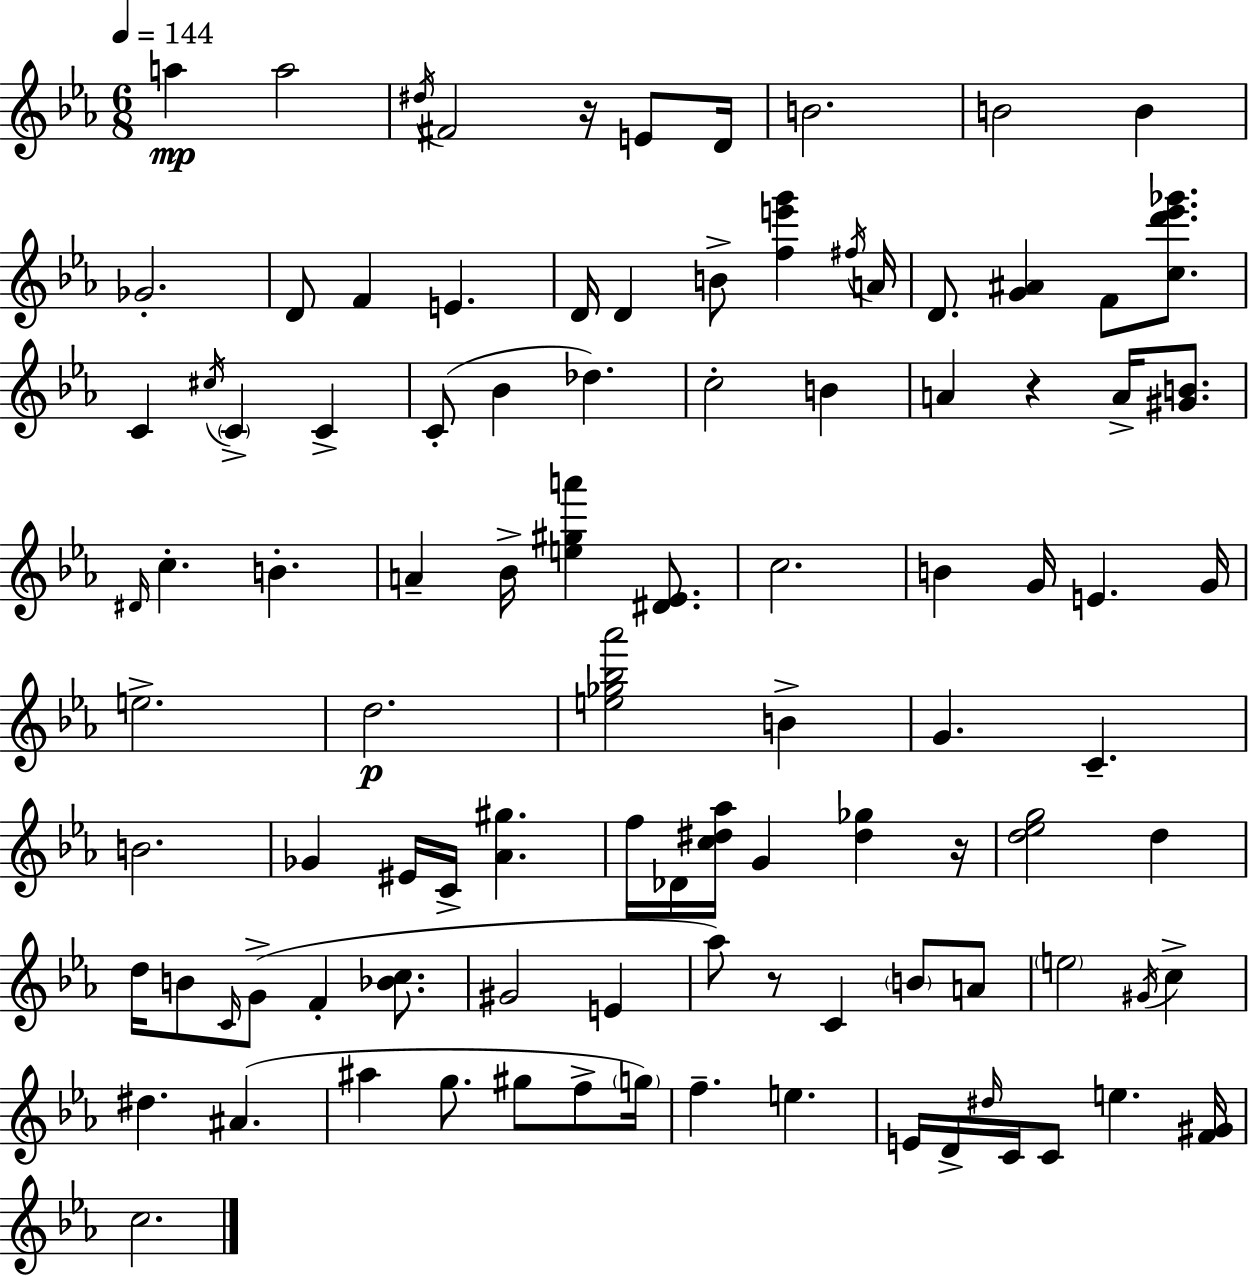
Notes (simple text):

A5/q A5/h {D#5/s} F#4/h R/s E4/e D4/s B4/h. B4/h B4/q Gb4/h. D4/e F4/q E4/q. D4/s D4/q B4/e [F5,E6,G6]/q {F#5/s} A4/s D4/e. [G4,A#4]/q F4/e [C5,D6,Eb6,Gb6]/e. C4/q {C#5/s} C4/q C4/q C4/e Bb4/q Db5/q. C5/h B4/q A4/q R/q A4/s [G#4,B4]/e. {D#4/s} C5/q. B4/q. A4/q Bb4/s [E5,G#5,A6]/q [D#4,Eb4]/e. C5/h. B4/q G4/s E4/q. G4/s E5/h. D5/h. [E5,Gb5,Bb5,Ab6]/h B4/q G4/q. C4/q. B4/h. Gb4/q E#4/s C4/s [Ab4,G#5]/q. F5/s Db4/s [C5,D#5,Ab5]/s G4/q [D#5,Gb5]/q R/s [D5,Eb5,G5]/h D5/q D5/s B4/e {C4/s} G4/e F4/q [Bb4,C5]/e. G#4/h E4/q Ab5/e R/e C4/q B4/e A4/e E5/h {G#4/s} C5/q D#5/q. A#4/q. A#5/q G5/e. G#5/e F5/e G5/s F5/q. E5/q. E4/s D4/s {D#5/s} C4/s C4/e E5/q. [F4,G#4]/s C5/h.